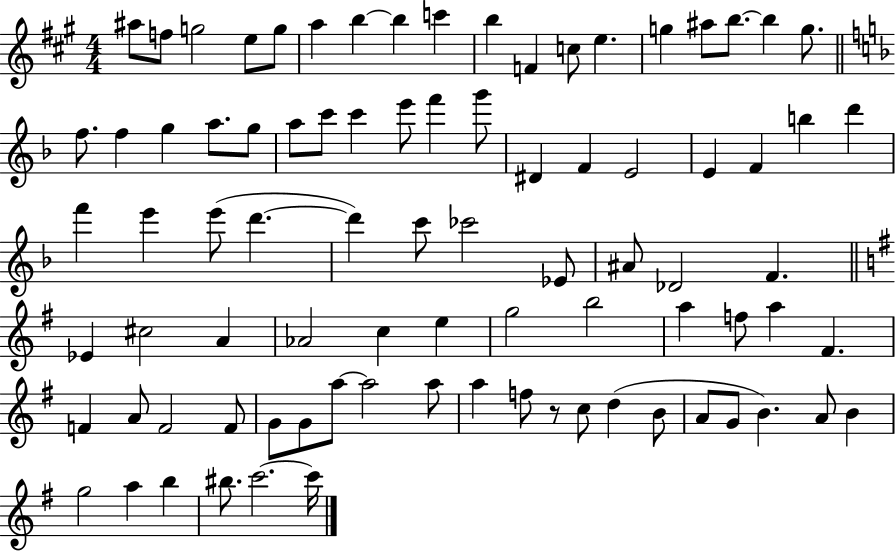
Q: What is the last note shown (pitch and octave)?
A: C6